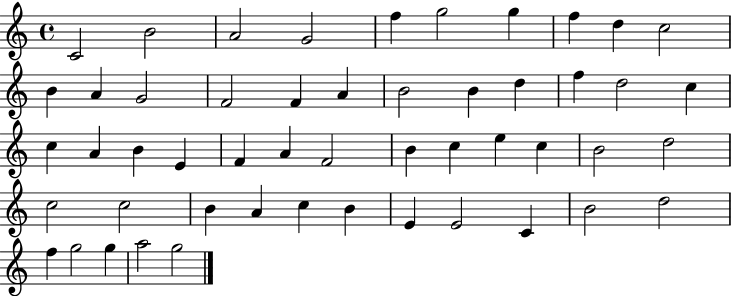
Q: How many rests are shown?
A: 0